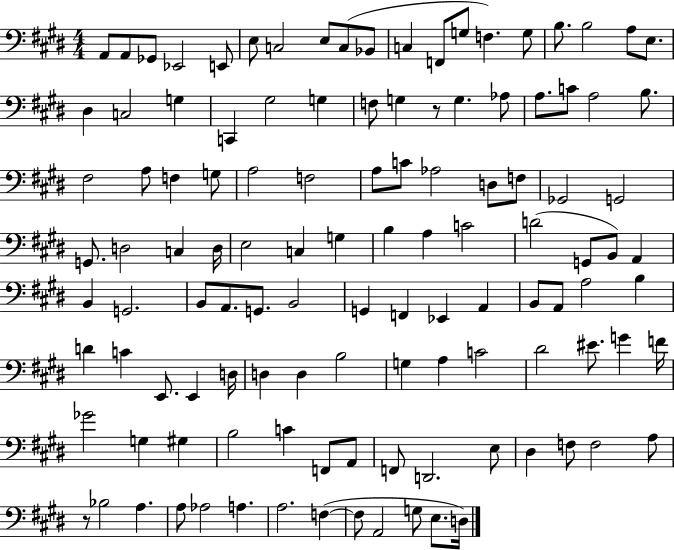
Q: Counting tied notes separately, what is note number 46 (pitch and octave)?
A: G2